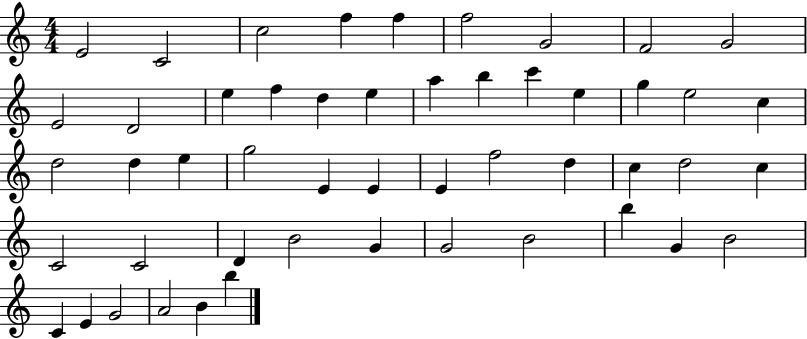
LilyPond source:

{
  \clef treble
  \numericTimeSignature
  \time 4/4
  \key c \major
  e'2 c'2 | c''2 f''4 f''4 | f''2 g'2 | f'2 g'2 | \break e'2 d'2 | e''4 f''4 d''4 e''4 | a''4 b''4 c'''4 e''4 | g''4 e''2 c''4 | \break d''2 d''4 e''4 | g''2 e'4 e'4 | e'4 f''2 d''4 | c''4 d''2 c''4 | \break c'2 c'2 | d'4 b'2 g'4 | g'2 b'2 | b''4 g'4 b'2 | \break c'4 e'4 g'2 | a'2 b'4 b''4 | \bar "|."
}